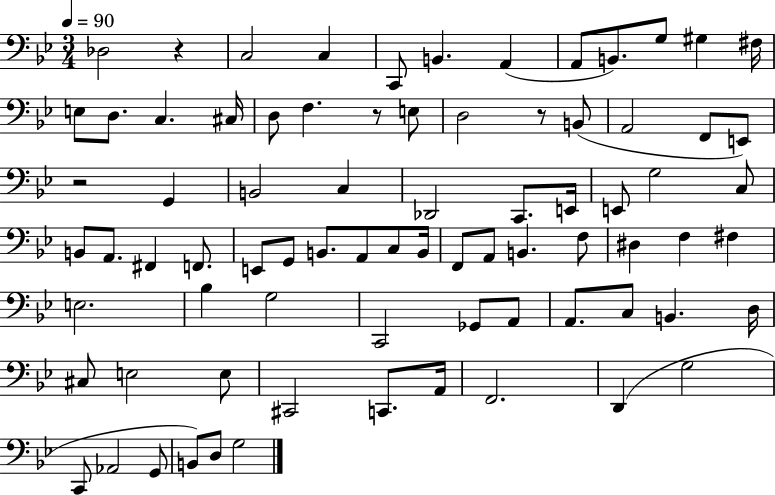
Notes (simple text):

Db3/h R/q C3/h C3/q C2/e B2/q. A2/q A2/e B2/e. G3/e G#3/q F#3/s E3/e D3/e. C3/q. C#3/s D3/e F3/q. R/e E3/e D3/h R/e B2/e A2/h F2/e E2/e R/h G2/q B2/h C3/q Db2/h C2/e. E2/s E2/e G3/h C3/e B2/e A2/e. F#2/q F2/e. E2/e G2/e B2/e. A2/e C3/e B2/s F2/e A2/e B2/q. F3/e D#3/q F3/q F#3/q E3/h. Bb3/q G3/h C2/h Gb2/e A2/e A2/e. C3/e B2/q. D3/s C#3/e E3/h E3/e C#2/h C2/e. A2/s F2/h. D2/q G3/h C2/e Ab2/h G2/e B2/e D3/e G3/h